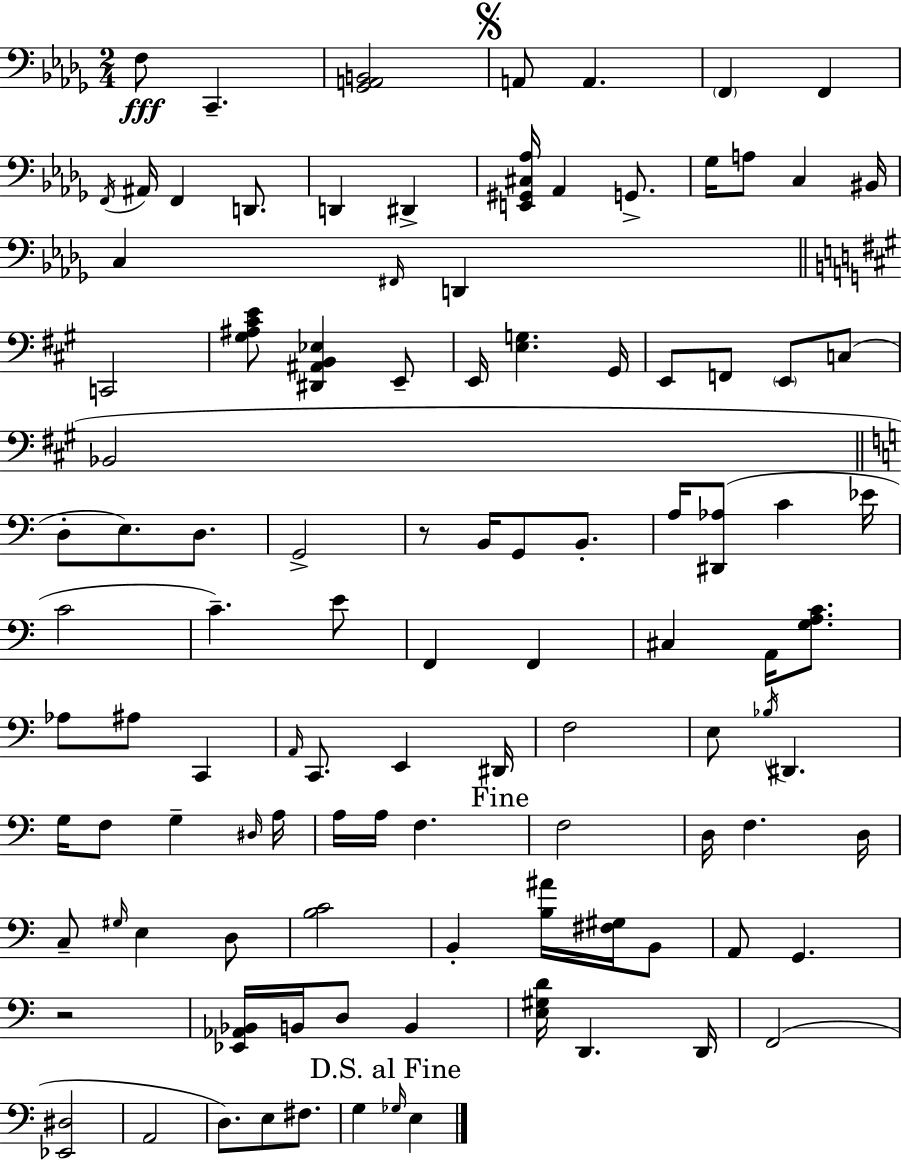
X:1
T:
M:2/4
L:1/8
K:Bbm clef=bass
!fff!F, !tenuto!C,,3 | [G,,=A,,=B,,]4 !segno!| =A,, =A,,3 | F,,2 F,,2 |
{/F,,/2} ^A,,/2 F,,2 =D,,3/2 | =D,,2 !accent!^D,,2 | [=E,,^G,,^C,A,]/2 A,,2 !accent!=G,,3/2 | G,/2 =A, C,2 ^B,,/2 |
C,2 {^F,,/2} =D,,2 ||
K:A clef=bass
=C,,4 | [G,^A,CE] [^D,,^A,,B,,_E,]2 !tenuto!=E,, | E,,/2 [E,=G,]3 ^G,,/2 | E,, =F,, E,, (=C, |
_B,,4 ||
K:Am clef=bass
.D, E,3/2) D,3/2 | !accent!G,,4 | z B,,/2 G,, .B,,3/2 | A,/2 ([^D,,_A,] C2 _E/2 |
C4 | !tenuto!C3) E | F,,2 F,,2 | ^C,2 A,,/2 [G,A,=C]3/2 |
_A, ^A, C,,2 | {A,,/2} C,,3/2 E,,2 ^D,,/2 | F,4 | E, {/_B,/2} ^D,,3 |
G,/2 F, !tenuto!G,2 {^D,/2} A,/2 | A,/2 A,/2 F,3 "^Fine"| F,4 | D,/2 F,3 D,/2 |
!tenuto!C, {^G,/2} E,2 D, | [B,C]4 | .B,,2 [B,^A]/2 [^F,^G,]/2 B,, | A,, G,,3 |
z4 | [_E,,_A,,_B,,]/2 =B,,/2 D, =B,,2 | [E,^G,D]/2 D,,3 D,,/2 | (F,,4 |
[_E,,^D,]4 | A,,4 | D,3/2) E, ^F,3/2 | G,2 {_G,/2} E,2 "^D.S. al Fine"|]